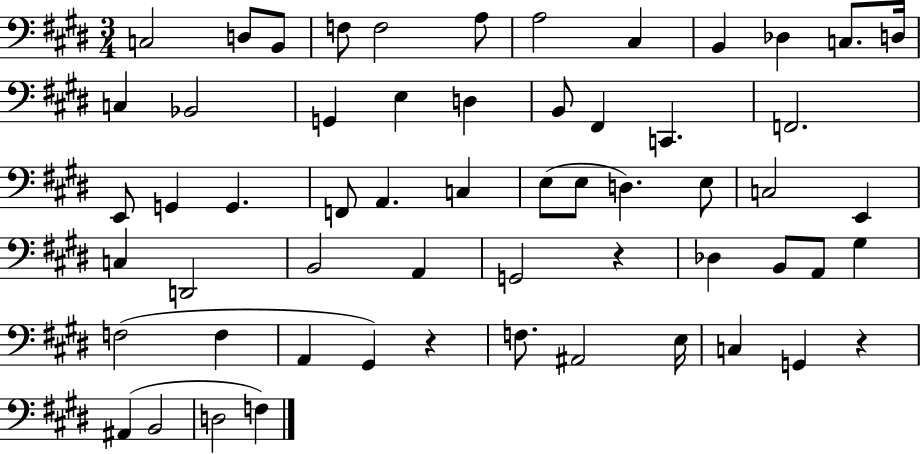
{
  \clef bass
  \numericTimeSignature
  \time 3/4
  \key e \major
  c2 d8 b,8 | f8 f2 a8 | a2 cis4 | b,4 des4 c8. d16 | \break c4 bes,2 | g,4 e4 d4 | b,8 fis,4 c,4. | f,2. | \break e,8 g,4 g,4. | f,8 a,4. c4 | e8( e8 d4.) e8 | c2 e,4 | \break c4 d,2 | b,2 a,4 | g,2 r4 | des4 b,8 a,8 gis4 | \break f2( f4 | a,4 gis,4) r4 | f8. ais,2 e16 | c4 g,4 r4 | \break ais,4( b,2 | d2 f4) | \bar "|."
}